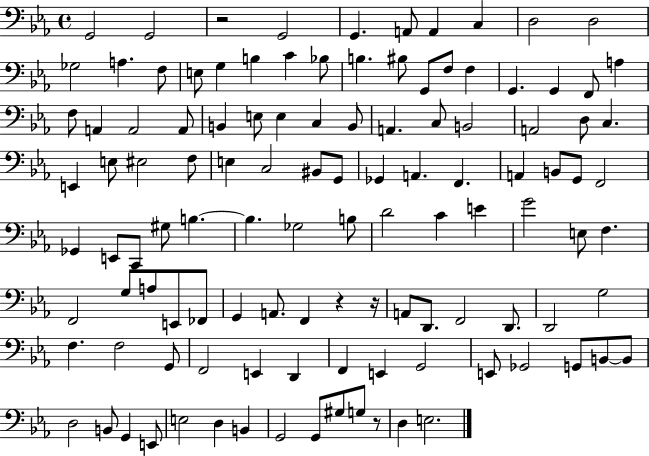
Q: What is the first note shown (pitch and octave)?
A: G2